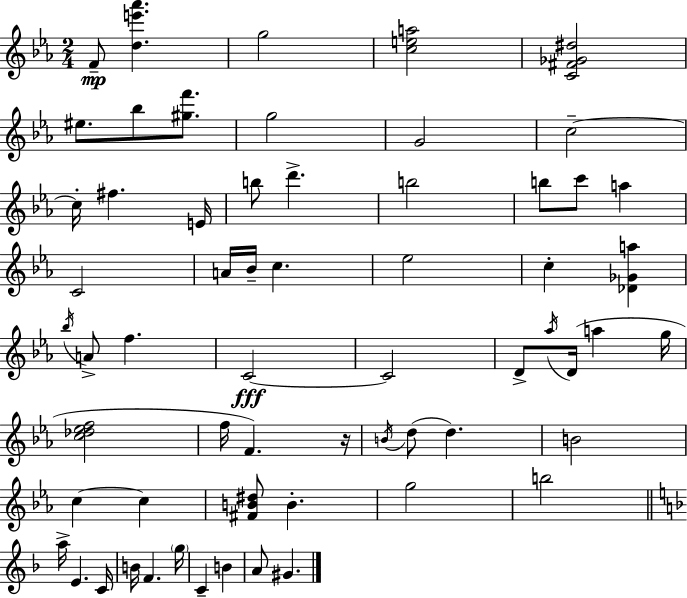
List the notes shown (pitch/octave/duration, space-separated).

F4/e [D5,E6,Ab6]/q. G5/h [C5,E5,A5]/h [C4,F#4,Gb4,D#5]/h E#5/e. Bb5/e [G#5,F6]/e. G5/h G4/h C5/h C5/s F#5/q. E4/s B5/e D6/q. B5/h B5/e C6/e A5/q C4/h A4/s Bb4/s C5/q. Eb5/h C5/q [Db4,Gb4,A5]/q {Bb5/s} A4/e F5/q. C4/h C4/h D4/e {Ab5/s} D4/s A5/q G5/s [C5,Db5,Eb5,F5]/h F5/s F4/q. R/s {B4/s} D5/e D5/q. B4/h C5/q C5/q [F#4,B4,D#5]/e B4/q. G5/h B5/h A5/s E4/q. C4/s B4/s F4/q. G5/s C4/q B4/q A4/e G#4/q.